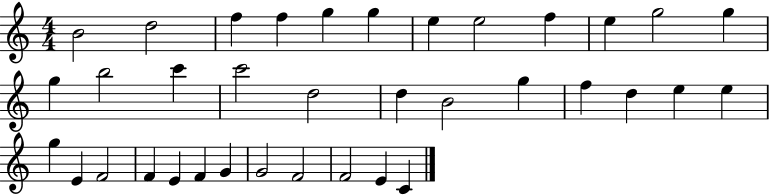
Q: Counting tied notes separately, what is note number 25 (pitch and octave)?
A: G5